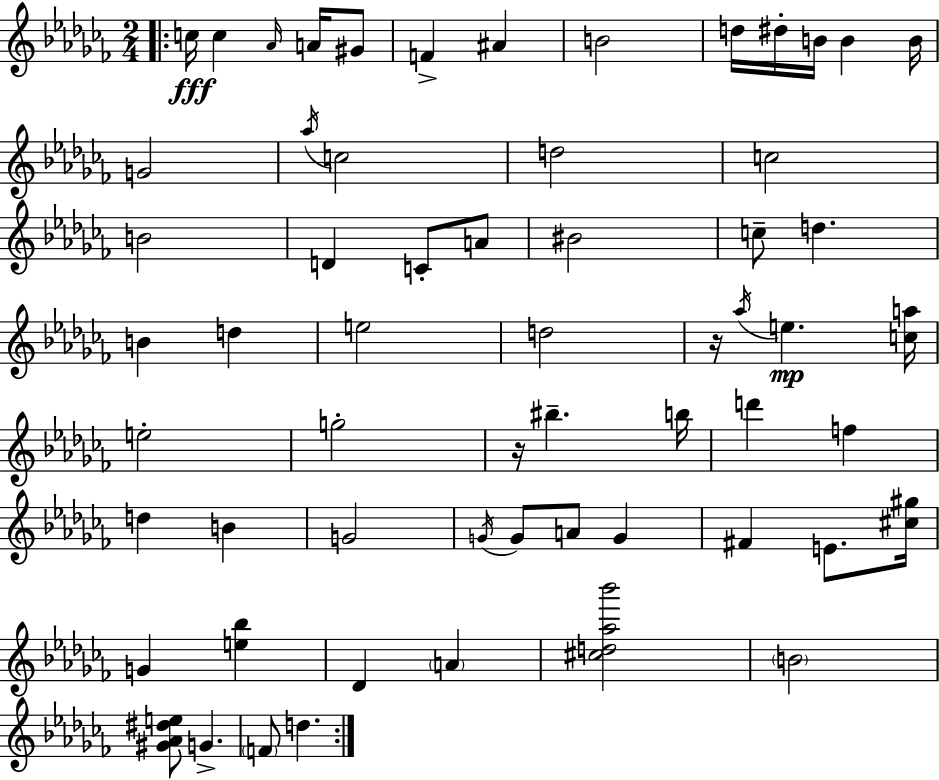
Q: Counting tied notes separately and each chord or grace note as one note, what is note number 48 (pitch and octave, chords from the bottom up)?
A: [C#5,G#5]